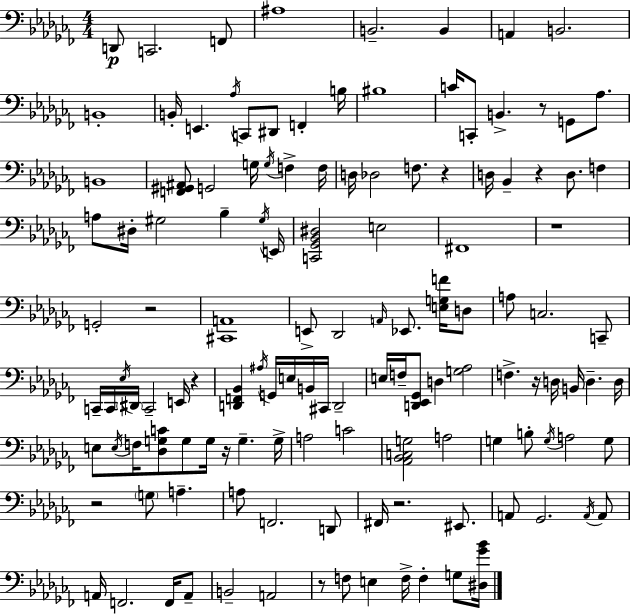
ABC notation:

X:1
T:
M:4/4
L:1/8
K:Abm clef=bass
!p!=D,, =C,,6 =F,, | ^A,8 | !tenuto!=B,,6 =B,,2 | =A,,2 =B,,6 |
.=B,,8 | .=B,,/2 =E,,3 {/A,/2} =C,, ^D,, .=F,,2 =B,/2 | ^B,8 | =C/2 .=C,, !accent!=B,,3 z =G,, A,3/2 |
=B,,8 | [=F,,^G,,^A,,] =G,,4 =G,/2 {/=G,/2} !accent!=F,2 =F,/2 | =D,/2 _D,4 =F,3/2 z2 | =D,/2 !tenuto!B,,2 z2 =D,3/2 =F,2 |
=A, .^D,/2 ^G,4 !tenuto!B,2 {/^G,/2} =E,,/2 | [=C,,G,,B,,^D,]4 =E,4 | ^F,,8 | z8 |
.=G,,4 z4 | [^C,,=A,,]8 | !accent!=E,, D,,4 {=A,,/2} _E,,3/2 [=E,=G,=F]/2 =D, | =A, =C,6 !tenuto!=C,, |
!tenuto!=C,,/2 =C,,/2 {/E,/2} ^D,,/2 !tenuto!=C,,4 =E,,/2 z2 | [=D,,=F,,B,,]2 {/^A,/2} =G,,/2 =E,/2 =B,,/2 ^C,,/2 !tenuto!=D,,4 | =E,/2 !tenuto!=F,/2 [=D,,_E,,G,,] =D,2 [=G,A,]4 | !accent!=F,3 z/2 =D,/2 =B,,/2 !tenuto!=D,3 =D,/2 |
=E, {/=E,/2} =F,/2 [D,=G,=C] =G, =G,/2 z/2 !tenuto!=G,3 !accent!=G,/2 | =A,4 =C4 | [A,,B,,=C,=G,]4 =A,4 | =G,2 .=B, {/=G,/2} =A,4 =G, |
z4 =G, !tenuto!=A,3 | =A, =F,,6 =D,, | ^F,,/2 z6 ^E,,3/2 | =A,, G,,6 {/=A,,/2} =A,, |
=A,,/2 =F,,6 =F,,/2 !tenuto!=A,, | !tenuto!=B,,4 =A,,4 | z =F, =E,2 !accent!=F,/2 .=F,2 =G, [^D,_GB]/2 |]